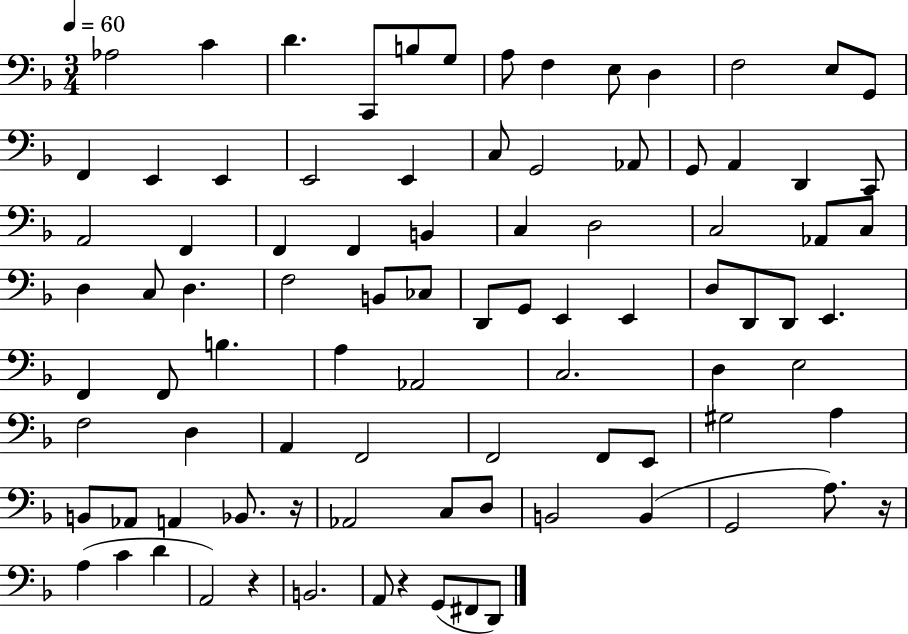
Ab3/h C4/q D4/q. C2/e B3/e G3/e A3/e F3/q E3/e D3/q F3/h E3/e G2/e F2/q E2/q E2/q E2/h E2/q C3/e G2/h Ab2/e G2/e A2/q D2/q C2/e A2/h F2/q F2/q F2/q B2/q C3/q D3/h C3/h Ab2/e C3/e D3/q C3/e D3/q. F3/h B2/e Cb3/e D2/e G2/e E2/q E2/q D3/e D2/e D2/e E2/q. F2/q F2/e B3/q. A3/q Ab2/h C3/h. D3/q E3/h F3/h D3/q A2/q F2/h F2/h F2/e E2/e G#3/h A3/q B2/e Ab2/e A2/q Bb2/e. R/s Ab2/h C3/e D3/e B2/h B2/q G2/h A3/e. R/s A3/q C4/q D4/q A2/h R/q B2/h. A2/e R/q G2/e F#2/e D2/e